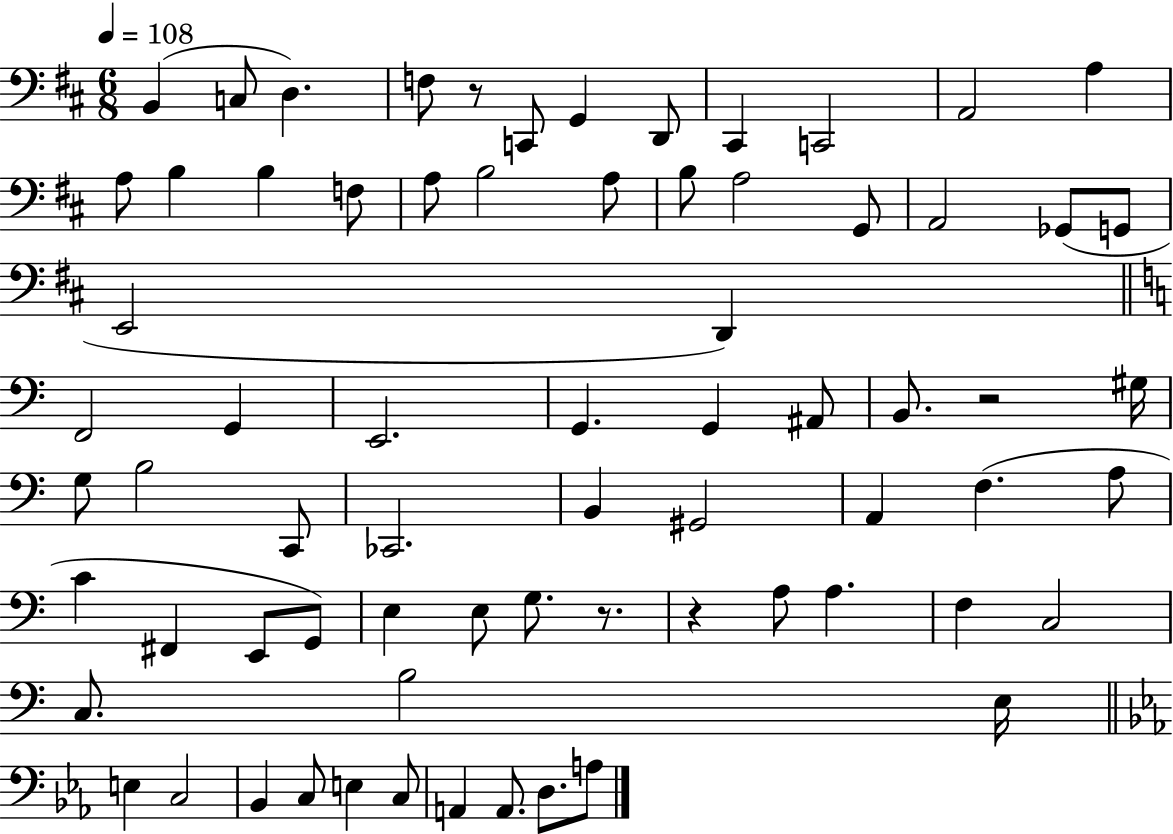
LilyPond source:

{
  \clef bass
  \numericTimeSignature
  \time 6/8
  \key d \major
  \tempo 4 = 108
  b,4( c8 d4.) | f8 r8 c,8 g,4 d,8 | cis,4 c,2 | a,2 a4 | \break a8 b4 b4 f8 | a8 b2 a8 | b8 a2 g,8 | a,2 ges,8( g,8 | \break e,2 d,4) | \bar "||" \break \key c \major f,2 g,4 | e,2. | g,4. g,4 ais,8 | b,8. r2 gis16 | \break g8 b2 c,8 | ces,2. | b,4 gis,2 | a,4 f4.( a8 | \break c'4 fis,4 e,8 g,8) | e4 e8 g8. r8. | r4 a8 a4. | f4 c2 | \break c8. b2 e16 | \bar "||" \break \key c \minor e4 c2 | bes,4 c8 e4 c8 | a,4 a,8. d8. a8 | \bar "|."
}